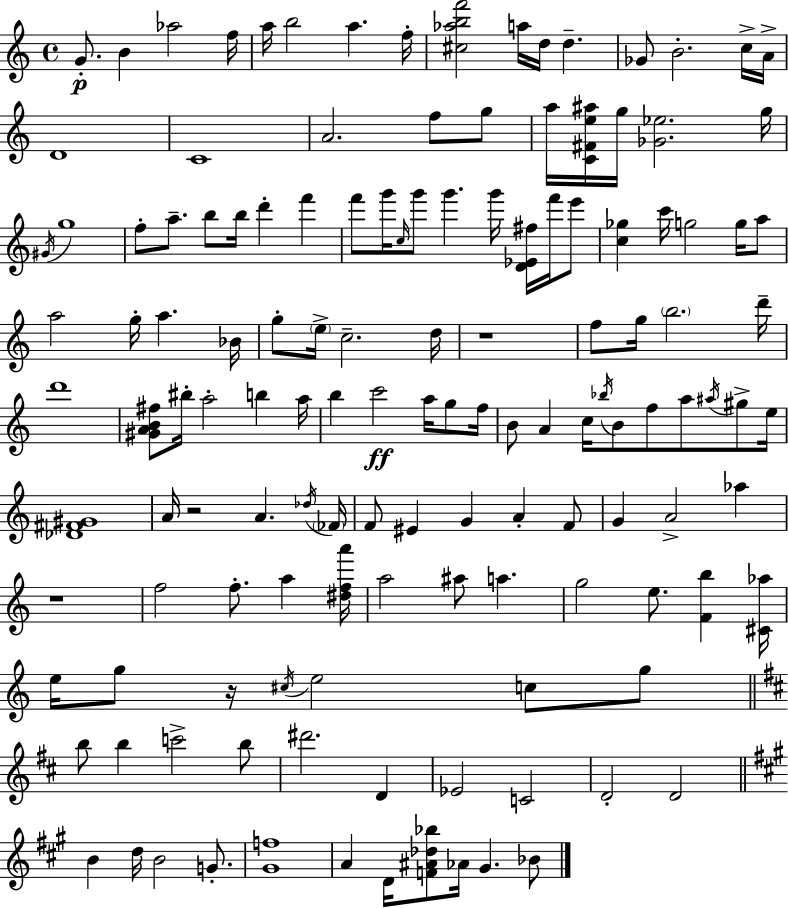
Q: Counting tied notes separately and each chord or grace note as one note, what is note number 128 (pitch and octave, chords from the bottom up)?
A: D4